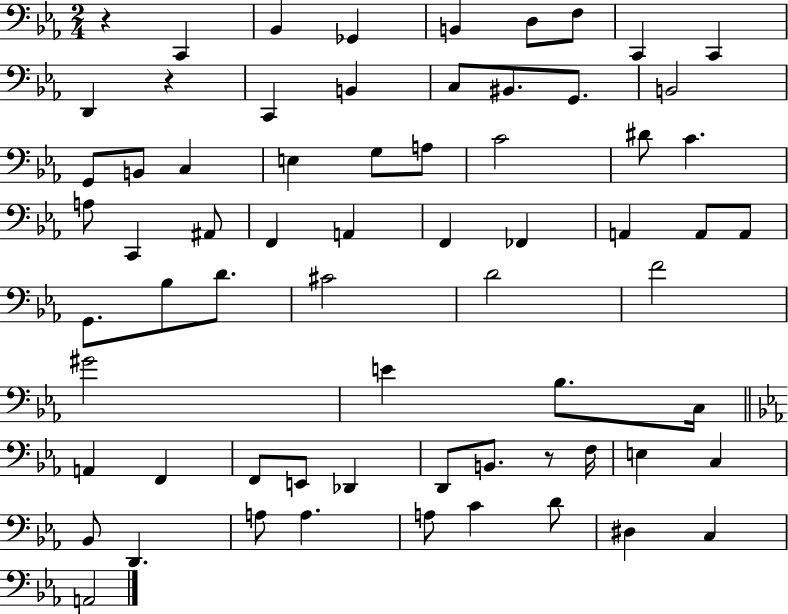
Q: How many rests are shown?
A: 3